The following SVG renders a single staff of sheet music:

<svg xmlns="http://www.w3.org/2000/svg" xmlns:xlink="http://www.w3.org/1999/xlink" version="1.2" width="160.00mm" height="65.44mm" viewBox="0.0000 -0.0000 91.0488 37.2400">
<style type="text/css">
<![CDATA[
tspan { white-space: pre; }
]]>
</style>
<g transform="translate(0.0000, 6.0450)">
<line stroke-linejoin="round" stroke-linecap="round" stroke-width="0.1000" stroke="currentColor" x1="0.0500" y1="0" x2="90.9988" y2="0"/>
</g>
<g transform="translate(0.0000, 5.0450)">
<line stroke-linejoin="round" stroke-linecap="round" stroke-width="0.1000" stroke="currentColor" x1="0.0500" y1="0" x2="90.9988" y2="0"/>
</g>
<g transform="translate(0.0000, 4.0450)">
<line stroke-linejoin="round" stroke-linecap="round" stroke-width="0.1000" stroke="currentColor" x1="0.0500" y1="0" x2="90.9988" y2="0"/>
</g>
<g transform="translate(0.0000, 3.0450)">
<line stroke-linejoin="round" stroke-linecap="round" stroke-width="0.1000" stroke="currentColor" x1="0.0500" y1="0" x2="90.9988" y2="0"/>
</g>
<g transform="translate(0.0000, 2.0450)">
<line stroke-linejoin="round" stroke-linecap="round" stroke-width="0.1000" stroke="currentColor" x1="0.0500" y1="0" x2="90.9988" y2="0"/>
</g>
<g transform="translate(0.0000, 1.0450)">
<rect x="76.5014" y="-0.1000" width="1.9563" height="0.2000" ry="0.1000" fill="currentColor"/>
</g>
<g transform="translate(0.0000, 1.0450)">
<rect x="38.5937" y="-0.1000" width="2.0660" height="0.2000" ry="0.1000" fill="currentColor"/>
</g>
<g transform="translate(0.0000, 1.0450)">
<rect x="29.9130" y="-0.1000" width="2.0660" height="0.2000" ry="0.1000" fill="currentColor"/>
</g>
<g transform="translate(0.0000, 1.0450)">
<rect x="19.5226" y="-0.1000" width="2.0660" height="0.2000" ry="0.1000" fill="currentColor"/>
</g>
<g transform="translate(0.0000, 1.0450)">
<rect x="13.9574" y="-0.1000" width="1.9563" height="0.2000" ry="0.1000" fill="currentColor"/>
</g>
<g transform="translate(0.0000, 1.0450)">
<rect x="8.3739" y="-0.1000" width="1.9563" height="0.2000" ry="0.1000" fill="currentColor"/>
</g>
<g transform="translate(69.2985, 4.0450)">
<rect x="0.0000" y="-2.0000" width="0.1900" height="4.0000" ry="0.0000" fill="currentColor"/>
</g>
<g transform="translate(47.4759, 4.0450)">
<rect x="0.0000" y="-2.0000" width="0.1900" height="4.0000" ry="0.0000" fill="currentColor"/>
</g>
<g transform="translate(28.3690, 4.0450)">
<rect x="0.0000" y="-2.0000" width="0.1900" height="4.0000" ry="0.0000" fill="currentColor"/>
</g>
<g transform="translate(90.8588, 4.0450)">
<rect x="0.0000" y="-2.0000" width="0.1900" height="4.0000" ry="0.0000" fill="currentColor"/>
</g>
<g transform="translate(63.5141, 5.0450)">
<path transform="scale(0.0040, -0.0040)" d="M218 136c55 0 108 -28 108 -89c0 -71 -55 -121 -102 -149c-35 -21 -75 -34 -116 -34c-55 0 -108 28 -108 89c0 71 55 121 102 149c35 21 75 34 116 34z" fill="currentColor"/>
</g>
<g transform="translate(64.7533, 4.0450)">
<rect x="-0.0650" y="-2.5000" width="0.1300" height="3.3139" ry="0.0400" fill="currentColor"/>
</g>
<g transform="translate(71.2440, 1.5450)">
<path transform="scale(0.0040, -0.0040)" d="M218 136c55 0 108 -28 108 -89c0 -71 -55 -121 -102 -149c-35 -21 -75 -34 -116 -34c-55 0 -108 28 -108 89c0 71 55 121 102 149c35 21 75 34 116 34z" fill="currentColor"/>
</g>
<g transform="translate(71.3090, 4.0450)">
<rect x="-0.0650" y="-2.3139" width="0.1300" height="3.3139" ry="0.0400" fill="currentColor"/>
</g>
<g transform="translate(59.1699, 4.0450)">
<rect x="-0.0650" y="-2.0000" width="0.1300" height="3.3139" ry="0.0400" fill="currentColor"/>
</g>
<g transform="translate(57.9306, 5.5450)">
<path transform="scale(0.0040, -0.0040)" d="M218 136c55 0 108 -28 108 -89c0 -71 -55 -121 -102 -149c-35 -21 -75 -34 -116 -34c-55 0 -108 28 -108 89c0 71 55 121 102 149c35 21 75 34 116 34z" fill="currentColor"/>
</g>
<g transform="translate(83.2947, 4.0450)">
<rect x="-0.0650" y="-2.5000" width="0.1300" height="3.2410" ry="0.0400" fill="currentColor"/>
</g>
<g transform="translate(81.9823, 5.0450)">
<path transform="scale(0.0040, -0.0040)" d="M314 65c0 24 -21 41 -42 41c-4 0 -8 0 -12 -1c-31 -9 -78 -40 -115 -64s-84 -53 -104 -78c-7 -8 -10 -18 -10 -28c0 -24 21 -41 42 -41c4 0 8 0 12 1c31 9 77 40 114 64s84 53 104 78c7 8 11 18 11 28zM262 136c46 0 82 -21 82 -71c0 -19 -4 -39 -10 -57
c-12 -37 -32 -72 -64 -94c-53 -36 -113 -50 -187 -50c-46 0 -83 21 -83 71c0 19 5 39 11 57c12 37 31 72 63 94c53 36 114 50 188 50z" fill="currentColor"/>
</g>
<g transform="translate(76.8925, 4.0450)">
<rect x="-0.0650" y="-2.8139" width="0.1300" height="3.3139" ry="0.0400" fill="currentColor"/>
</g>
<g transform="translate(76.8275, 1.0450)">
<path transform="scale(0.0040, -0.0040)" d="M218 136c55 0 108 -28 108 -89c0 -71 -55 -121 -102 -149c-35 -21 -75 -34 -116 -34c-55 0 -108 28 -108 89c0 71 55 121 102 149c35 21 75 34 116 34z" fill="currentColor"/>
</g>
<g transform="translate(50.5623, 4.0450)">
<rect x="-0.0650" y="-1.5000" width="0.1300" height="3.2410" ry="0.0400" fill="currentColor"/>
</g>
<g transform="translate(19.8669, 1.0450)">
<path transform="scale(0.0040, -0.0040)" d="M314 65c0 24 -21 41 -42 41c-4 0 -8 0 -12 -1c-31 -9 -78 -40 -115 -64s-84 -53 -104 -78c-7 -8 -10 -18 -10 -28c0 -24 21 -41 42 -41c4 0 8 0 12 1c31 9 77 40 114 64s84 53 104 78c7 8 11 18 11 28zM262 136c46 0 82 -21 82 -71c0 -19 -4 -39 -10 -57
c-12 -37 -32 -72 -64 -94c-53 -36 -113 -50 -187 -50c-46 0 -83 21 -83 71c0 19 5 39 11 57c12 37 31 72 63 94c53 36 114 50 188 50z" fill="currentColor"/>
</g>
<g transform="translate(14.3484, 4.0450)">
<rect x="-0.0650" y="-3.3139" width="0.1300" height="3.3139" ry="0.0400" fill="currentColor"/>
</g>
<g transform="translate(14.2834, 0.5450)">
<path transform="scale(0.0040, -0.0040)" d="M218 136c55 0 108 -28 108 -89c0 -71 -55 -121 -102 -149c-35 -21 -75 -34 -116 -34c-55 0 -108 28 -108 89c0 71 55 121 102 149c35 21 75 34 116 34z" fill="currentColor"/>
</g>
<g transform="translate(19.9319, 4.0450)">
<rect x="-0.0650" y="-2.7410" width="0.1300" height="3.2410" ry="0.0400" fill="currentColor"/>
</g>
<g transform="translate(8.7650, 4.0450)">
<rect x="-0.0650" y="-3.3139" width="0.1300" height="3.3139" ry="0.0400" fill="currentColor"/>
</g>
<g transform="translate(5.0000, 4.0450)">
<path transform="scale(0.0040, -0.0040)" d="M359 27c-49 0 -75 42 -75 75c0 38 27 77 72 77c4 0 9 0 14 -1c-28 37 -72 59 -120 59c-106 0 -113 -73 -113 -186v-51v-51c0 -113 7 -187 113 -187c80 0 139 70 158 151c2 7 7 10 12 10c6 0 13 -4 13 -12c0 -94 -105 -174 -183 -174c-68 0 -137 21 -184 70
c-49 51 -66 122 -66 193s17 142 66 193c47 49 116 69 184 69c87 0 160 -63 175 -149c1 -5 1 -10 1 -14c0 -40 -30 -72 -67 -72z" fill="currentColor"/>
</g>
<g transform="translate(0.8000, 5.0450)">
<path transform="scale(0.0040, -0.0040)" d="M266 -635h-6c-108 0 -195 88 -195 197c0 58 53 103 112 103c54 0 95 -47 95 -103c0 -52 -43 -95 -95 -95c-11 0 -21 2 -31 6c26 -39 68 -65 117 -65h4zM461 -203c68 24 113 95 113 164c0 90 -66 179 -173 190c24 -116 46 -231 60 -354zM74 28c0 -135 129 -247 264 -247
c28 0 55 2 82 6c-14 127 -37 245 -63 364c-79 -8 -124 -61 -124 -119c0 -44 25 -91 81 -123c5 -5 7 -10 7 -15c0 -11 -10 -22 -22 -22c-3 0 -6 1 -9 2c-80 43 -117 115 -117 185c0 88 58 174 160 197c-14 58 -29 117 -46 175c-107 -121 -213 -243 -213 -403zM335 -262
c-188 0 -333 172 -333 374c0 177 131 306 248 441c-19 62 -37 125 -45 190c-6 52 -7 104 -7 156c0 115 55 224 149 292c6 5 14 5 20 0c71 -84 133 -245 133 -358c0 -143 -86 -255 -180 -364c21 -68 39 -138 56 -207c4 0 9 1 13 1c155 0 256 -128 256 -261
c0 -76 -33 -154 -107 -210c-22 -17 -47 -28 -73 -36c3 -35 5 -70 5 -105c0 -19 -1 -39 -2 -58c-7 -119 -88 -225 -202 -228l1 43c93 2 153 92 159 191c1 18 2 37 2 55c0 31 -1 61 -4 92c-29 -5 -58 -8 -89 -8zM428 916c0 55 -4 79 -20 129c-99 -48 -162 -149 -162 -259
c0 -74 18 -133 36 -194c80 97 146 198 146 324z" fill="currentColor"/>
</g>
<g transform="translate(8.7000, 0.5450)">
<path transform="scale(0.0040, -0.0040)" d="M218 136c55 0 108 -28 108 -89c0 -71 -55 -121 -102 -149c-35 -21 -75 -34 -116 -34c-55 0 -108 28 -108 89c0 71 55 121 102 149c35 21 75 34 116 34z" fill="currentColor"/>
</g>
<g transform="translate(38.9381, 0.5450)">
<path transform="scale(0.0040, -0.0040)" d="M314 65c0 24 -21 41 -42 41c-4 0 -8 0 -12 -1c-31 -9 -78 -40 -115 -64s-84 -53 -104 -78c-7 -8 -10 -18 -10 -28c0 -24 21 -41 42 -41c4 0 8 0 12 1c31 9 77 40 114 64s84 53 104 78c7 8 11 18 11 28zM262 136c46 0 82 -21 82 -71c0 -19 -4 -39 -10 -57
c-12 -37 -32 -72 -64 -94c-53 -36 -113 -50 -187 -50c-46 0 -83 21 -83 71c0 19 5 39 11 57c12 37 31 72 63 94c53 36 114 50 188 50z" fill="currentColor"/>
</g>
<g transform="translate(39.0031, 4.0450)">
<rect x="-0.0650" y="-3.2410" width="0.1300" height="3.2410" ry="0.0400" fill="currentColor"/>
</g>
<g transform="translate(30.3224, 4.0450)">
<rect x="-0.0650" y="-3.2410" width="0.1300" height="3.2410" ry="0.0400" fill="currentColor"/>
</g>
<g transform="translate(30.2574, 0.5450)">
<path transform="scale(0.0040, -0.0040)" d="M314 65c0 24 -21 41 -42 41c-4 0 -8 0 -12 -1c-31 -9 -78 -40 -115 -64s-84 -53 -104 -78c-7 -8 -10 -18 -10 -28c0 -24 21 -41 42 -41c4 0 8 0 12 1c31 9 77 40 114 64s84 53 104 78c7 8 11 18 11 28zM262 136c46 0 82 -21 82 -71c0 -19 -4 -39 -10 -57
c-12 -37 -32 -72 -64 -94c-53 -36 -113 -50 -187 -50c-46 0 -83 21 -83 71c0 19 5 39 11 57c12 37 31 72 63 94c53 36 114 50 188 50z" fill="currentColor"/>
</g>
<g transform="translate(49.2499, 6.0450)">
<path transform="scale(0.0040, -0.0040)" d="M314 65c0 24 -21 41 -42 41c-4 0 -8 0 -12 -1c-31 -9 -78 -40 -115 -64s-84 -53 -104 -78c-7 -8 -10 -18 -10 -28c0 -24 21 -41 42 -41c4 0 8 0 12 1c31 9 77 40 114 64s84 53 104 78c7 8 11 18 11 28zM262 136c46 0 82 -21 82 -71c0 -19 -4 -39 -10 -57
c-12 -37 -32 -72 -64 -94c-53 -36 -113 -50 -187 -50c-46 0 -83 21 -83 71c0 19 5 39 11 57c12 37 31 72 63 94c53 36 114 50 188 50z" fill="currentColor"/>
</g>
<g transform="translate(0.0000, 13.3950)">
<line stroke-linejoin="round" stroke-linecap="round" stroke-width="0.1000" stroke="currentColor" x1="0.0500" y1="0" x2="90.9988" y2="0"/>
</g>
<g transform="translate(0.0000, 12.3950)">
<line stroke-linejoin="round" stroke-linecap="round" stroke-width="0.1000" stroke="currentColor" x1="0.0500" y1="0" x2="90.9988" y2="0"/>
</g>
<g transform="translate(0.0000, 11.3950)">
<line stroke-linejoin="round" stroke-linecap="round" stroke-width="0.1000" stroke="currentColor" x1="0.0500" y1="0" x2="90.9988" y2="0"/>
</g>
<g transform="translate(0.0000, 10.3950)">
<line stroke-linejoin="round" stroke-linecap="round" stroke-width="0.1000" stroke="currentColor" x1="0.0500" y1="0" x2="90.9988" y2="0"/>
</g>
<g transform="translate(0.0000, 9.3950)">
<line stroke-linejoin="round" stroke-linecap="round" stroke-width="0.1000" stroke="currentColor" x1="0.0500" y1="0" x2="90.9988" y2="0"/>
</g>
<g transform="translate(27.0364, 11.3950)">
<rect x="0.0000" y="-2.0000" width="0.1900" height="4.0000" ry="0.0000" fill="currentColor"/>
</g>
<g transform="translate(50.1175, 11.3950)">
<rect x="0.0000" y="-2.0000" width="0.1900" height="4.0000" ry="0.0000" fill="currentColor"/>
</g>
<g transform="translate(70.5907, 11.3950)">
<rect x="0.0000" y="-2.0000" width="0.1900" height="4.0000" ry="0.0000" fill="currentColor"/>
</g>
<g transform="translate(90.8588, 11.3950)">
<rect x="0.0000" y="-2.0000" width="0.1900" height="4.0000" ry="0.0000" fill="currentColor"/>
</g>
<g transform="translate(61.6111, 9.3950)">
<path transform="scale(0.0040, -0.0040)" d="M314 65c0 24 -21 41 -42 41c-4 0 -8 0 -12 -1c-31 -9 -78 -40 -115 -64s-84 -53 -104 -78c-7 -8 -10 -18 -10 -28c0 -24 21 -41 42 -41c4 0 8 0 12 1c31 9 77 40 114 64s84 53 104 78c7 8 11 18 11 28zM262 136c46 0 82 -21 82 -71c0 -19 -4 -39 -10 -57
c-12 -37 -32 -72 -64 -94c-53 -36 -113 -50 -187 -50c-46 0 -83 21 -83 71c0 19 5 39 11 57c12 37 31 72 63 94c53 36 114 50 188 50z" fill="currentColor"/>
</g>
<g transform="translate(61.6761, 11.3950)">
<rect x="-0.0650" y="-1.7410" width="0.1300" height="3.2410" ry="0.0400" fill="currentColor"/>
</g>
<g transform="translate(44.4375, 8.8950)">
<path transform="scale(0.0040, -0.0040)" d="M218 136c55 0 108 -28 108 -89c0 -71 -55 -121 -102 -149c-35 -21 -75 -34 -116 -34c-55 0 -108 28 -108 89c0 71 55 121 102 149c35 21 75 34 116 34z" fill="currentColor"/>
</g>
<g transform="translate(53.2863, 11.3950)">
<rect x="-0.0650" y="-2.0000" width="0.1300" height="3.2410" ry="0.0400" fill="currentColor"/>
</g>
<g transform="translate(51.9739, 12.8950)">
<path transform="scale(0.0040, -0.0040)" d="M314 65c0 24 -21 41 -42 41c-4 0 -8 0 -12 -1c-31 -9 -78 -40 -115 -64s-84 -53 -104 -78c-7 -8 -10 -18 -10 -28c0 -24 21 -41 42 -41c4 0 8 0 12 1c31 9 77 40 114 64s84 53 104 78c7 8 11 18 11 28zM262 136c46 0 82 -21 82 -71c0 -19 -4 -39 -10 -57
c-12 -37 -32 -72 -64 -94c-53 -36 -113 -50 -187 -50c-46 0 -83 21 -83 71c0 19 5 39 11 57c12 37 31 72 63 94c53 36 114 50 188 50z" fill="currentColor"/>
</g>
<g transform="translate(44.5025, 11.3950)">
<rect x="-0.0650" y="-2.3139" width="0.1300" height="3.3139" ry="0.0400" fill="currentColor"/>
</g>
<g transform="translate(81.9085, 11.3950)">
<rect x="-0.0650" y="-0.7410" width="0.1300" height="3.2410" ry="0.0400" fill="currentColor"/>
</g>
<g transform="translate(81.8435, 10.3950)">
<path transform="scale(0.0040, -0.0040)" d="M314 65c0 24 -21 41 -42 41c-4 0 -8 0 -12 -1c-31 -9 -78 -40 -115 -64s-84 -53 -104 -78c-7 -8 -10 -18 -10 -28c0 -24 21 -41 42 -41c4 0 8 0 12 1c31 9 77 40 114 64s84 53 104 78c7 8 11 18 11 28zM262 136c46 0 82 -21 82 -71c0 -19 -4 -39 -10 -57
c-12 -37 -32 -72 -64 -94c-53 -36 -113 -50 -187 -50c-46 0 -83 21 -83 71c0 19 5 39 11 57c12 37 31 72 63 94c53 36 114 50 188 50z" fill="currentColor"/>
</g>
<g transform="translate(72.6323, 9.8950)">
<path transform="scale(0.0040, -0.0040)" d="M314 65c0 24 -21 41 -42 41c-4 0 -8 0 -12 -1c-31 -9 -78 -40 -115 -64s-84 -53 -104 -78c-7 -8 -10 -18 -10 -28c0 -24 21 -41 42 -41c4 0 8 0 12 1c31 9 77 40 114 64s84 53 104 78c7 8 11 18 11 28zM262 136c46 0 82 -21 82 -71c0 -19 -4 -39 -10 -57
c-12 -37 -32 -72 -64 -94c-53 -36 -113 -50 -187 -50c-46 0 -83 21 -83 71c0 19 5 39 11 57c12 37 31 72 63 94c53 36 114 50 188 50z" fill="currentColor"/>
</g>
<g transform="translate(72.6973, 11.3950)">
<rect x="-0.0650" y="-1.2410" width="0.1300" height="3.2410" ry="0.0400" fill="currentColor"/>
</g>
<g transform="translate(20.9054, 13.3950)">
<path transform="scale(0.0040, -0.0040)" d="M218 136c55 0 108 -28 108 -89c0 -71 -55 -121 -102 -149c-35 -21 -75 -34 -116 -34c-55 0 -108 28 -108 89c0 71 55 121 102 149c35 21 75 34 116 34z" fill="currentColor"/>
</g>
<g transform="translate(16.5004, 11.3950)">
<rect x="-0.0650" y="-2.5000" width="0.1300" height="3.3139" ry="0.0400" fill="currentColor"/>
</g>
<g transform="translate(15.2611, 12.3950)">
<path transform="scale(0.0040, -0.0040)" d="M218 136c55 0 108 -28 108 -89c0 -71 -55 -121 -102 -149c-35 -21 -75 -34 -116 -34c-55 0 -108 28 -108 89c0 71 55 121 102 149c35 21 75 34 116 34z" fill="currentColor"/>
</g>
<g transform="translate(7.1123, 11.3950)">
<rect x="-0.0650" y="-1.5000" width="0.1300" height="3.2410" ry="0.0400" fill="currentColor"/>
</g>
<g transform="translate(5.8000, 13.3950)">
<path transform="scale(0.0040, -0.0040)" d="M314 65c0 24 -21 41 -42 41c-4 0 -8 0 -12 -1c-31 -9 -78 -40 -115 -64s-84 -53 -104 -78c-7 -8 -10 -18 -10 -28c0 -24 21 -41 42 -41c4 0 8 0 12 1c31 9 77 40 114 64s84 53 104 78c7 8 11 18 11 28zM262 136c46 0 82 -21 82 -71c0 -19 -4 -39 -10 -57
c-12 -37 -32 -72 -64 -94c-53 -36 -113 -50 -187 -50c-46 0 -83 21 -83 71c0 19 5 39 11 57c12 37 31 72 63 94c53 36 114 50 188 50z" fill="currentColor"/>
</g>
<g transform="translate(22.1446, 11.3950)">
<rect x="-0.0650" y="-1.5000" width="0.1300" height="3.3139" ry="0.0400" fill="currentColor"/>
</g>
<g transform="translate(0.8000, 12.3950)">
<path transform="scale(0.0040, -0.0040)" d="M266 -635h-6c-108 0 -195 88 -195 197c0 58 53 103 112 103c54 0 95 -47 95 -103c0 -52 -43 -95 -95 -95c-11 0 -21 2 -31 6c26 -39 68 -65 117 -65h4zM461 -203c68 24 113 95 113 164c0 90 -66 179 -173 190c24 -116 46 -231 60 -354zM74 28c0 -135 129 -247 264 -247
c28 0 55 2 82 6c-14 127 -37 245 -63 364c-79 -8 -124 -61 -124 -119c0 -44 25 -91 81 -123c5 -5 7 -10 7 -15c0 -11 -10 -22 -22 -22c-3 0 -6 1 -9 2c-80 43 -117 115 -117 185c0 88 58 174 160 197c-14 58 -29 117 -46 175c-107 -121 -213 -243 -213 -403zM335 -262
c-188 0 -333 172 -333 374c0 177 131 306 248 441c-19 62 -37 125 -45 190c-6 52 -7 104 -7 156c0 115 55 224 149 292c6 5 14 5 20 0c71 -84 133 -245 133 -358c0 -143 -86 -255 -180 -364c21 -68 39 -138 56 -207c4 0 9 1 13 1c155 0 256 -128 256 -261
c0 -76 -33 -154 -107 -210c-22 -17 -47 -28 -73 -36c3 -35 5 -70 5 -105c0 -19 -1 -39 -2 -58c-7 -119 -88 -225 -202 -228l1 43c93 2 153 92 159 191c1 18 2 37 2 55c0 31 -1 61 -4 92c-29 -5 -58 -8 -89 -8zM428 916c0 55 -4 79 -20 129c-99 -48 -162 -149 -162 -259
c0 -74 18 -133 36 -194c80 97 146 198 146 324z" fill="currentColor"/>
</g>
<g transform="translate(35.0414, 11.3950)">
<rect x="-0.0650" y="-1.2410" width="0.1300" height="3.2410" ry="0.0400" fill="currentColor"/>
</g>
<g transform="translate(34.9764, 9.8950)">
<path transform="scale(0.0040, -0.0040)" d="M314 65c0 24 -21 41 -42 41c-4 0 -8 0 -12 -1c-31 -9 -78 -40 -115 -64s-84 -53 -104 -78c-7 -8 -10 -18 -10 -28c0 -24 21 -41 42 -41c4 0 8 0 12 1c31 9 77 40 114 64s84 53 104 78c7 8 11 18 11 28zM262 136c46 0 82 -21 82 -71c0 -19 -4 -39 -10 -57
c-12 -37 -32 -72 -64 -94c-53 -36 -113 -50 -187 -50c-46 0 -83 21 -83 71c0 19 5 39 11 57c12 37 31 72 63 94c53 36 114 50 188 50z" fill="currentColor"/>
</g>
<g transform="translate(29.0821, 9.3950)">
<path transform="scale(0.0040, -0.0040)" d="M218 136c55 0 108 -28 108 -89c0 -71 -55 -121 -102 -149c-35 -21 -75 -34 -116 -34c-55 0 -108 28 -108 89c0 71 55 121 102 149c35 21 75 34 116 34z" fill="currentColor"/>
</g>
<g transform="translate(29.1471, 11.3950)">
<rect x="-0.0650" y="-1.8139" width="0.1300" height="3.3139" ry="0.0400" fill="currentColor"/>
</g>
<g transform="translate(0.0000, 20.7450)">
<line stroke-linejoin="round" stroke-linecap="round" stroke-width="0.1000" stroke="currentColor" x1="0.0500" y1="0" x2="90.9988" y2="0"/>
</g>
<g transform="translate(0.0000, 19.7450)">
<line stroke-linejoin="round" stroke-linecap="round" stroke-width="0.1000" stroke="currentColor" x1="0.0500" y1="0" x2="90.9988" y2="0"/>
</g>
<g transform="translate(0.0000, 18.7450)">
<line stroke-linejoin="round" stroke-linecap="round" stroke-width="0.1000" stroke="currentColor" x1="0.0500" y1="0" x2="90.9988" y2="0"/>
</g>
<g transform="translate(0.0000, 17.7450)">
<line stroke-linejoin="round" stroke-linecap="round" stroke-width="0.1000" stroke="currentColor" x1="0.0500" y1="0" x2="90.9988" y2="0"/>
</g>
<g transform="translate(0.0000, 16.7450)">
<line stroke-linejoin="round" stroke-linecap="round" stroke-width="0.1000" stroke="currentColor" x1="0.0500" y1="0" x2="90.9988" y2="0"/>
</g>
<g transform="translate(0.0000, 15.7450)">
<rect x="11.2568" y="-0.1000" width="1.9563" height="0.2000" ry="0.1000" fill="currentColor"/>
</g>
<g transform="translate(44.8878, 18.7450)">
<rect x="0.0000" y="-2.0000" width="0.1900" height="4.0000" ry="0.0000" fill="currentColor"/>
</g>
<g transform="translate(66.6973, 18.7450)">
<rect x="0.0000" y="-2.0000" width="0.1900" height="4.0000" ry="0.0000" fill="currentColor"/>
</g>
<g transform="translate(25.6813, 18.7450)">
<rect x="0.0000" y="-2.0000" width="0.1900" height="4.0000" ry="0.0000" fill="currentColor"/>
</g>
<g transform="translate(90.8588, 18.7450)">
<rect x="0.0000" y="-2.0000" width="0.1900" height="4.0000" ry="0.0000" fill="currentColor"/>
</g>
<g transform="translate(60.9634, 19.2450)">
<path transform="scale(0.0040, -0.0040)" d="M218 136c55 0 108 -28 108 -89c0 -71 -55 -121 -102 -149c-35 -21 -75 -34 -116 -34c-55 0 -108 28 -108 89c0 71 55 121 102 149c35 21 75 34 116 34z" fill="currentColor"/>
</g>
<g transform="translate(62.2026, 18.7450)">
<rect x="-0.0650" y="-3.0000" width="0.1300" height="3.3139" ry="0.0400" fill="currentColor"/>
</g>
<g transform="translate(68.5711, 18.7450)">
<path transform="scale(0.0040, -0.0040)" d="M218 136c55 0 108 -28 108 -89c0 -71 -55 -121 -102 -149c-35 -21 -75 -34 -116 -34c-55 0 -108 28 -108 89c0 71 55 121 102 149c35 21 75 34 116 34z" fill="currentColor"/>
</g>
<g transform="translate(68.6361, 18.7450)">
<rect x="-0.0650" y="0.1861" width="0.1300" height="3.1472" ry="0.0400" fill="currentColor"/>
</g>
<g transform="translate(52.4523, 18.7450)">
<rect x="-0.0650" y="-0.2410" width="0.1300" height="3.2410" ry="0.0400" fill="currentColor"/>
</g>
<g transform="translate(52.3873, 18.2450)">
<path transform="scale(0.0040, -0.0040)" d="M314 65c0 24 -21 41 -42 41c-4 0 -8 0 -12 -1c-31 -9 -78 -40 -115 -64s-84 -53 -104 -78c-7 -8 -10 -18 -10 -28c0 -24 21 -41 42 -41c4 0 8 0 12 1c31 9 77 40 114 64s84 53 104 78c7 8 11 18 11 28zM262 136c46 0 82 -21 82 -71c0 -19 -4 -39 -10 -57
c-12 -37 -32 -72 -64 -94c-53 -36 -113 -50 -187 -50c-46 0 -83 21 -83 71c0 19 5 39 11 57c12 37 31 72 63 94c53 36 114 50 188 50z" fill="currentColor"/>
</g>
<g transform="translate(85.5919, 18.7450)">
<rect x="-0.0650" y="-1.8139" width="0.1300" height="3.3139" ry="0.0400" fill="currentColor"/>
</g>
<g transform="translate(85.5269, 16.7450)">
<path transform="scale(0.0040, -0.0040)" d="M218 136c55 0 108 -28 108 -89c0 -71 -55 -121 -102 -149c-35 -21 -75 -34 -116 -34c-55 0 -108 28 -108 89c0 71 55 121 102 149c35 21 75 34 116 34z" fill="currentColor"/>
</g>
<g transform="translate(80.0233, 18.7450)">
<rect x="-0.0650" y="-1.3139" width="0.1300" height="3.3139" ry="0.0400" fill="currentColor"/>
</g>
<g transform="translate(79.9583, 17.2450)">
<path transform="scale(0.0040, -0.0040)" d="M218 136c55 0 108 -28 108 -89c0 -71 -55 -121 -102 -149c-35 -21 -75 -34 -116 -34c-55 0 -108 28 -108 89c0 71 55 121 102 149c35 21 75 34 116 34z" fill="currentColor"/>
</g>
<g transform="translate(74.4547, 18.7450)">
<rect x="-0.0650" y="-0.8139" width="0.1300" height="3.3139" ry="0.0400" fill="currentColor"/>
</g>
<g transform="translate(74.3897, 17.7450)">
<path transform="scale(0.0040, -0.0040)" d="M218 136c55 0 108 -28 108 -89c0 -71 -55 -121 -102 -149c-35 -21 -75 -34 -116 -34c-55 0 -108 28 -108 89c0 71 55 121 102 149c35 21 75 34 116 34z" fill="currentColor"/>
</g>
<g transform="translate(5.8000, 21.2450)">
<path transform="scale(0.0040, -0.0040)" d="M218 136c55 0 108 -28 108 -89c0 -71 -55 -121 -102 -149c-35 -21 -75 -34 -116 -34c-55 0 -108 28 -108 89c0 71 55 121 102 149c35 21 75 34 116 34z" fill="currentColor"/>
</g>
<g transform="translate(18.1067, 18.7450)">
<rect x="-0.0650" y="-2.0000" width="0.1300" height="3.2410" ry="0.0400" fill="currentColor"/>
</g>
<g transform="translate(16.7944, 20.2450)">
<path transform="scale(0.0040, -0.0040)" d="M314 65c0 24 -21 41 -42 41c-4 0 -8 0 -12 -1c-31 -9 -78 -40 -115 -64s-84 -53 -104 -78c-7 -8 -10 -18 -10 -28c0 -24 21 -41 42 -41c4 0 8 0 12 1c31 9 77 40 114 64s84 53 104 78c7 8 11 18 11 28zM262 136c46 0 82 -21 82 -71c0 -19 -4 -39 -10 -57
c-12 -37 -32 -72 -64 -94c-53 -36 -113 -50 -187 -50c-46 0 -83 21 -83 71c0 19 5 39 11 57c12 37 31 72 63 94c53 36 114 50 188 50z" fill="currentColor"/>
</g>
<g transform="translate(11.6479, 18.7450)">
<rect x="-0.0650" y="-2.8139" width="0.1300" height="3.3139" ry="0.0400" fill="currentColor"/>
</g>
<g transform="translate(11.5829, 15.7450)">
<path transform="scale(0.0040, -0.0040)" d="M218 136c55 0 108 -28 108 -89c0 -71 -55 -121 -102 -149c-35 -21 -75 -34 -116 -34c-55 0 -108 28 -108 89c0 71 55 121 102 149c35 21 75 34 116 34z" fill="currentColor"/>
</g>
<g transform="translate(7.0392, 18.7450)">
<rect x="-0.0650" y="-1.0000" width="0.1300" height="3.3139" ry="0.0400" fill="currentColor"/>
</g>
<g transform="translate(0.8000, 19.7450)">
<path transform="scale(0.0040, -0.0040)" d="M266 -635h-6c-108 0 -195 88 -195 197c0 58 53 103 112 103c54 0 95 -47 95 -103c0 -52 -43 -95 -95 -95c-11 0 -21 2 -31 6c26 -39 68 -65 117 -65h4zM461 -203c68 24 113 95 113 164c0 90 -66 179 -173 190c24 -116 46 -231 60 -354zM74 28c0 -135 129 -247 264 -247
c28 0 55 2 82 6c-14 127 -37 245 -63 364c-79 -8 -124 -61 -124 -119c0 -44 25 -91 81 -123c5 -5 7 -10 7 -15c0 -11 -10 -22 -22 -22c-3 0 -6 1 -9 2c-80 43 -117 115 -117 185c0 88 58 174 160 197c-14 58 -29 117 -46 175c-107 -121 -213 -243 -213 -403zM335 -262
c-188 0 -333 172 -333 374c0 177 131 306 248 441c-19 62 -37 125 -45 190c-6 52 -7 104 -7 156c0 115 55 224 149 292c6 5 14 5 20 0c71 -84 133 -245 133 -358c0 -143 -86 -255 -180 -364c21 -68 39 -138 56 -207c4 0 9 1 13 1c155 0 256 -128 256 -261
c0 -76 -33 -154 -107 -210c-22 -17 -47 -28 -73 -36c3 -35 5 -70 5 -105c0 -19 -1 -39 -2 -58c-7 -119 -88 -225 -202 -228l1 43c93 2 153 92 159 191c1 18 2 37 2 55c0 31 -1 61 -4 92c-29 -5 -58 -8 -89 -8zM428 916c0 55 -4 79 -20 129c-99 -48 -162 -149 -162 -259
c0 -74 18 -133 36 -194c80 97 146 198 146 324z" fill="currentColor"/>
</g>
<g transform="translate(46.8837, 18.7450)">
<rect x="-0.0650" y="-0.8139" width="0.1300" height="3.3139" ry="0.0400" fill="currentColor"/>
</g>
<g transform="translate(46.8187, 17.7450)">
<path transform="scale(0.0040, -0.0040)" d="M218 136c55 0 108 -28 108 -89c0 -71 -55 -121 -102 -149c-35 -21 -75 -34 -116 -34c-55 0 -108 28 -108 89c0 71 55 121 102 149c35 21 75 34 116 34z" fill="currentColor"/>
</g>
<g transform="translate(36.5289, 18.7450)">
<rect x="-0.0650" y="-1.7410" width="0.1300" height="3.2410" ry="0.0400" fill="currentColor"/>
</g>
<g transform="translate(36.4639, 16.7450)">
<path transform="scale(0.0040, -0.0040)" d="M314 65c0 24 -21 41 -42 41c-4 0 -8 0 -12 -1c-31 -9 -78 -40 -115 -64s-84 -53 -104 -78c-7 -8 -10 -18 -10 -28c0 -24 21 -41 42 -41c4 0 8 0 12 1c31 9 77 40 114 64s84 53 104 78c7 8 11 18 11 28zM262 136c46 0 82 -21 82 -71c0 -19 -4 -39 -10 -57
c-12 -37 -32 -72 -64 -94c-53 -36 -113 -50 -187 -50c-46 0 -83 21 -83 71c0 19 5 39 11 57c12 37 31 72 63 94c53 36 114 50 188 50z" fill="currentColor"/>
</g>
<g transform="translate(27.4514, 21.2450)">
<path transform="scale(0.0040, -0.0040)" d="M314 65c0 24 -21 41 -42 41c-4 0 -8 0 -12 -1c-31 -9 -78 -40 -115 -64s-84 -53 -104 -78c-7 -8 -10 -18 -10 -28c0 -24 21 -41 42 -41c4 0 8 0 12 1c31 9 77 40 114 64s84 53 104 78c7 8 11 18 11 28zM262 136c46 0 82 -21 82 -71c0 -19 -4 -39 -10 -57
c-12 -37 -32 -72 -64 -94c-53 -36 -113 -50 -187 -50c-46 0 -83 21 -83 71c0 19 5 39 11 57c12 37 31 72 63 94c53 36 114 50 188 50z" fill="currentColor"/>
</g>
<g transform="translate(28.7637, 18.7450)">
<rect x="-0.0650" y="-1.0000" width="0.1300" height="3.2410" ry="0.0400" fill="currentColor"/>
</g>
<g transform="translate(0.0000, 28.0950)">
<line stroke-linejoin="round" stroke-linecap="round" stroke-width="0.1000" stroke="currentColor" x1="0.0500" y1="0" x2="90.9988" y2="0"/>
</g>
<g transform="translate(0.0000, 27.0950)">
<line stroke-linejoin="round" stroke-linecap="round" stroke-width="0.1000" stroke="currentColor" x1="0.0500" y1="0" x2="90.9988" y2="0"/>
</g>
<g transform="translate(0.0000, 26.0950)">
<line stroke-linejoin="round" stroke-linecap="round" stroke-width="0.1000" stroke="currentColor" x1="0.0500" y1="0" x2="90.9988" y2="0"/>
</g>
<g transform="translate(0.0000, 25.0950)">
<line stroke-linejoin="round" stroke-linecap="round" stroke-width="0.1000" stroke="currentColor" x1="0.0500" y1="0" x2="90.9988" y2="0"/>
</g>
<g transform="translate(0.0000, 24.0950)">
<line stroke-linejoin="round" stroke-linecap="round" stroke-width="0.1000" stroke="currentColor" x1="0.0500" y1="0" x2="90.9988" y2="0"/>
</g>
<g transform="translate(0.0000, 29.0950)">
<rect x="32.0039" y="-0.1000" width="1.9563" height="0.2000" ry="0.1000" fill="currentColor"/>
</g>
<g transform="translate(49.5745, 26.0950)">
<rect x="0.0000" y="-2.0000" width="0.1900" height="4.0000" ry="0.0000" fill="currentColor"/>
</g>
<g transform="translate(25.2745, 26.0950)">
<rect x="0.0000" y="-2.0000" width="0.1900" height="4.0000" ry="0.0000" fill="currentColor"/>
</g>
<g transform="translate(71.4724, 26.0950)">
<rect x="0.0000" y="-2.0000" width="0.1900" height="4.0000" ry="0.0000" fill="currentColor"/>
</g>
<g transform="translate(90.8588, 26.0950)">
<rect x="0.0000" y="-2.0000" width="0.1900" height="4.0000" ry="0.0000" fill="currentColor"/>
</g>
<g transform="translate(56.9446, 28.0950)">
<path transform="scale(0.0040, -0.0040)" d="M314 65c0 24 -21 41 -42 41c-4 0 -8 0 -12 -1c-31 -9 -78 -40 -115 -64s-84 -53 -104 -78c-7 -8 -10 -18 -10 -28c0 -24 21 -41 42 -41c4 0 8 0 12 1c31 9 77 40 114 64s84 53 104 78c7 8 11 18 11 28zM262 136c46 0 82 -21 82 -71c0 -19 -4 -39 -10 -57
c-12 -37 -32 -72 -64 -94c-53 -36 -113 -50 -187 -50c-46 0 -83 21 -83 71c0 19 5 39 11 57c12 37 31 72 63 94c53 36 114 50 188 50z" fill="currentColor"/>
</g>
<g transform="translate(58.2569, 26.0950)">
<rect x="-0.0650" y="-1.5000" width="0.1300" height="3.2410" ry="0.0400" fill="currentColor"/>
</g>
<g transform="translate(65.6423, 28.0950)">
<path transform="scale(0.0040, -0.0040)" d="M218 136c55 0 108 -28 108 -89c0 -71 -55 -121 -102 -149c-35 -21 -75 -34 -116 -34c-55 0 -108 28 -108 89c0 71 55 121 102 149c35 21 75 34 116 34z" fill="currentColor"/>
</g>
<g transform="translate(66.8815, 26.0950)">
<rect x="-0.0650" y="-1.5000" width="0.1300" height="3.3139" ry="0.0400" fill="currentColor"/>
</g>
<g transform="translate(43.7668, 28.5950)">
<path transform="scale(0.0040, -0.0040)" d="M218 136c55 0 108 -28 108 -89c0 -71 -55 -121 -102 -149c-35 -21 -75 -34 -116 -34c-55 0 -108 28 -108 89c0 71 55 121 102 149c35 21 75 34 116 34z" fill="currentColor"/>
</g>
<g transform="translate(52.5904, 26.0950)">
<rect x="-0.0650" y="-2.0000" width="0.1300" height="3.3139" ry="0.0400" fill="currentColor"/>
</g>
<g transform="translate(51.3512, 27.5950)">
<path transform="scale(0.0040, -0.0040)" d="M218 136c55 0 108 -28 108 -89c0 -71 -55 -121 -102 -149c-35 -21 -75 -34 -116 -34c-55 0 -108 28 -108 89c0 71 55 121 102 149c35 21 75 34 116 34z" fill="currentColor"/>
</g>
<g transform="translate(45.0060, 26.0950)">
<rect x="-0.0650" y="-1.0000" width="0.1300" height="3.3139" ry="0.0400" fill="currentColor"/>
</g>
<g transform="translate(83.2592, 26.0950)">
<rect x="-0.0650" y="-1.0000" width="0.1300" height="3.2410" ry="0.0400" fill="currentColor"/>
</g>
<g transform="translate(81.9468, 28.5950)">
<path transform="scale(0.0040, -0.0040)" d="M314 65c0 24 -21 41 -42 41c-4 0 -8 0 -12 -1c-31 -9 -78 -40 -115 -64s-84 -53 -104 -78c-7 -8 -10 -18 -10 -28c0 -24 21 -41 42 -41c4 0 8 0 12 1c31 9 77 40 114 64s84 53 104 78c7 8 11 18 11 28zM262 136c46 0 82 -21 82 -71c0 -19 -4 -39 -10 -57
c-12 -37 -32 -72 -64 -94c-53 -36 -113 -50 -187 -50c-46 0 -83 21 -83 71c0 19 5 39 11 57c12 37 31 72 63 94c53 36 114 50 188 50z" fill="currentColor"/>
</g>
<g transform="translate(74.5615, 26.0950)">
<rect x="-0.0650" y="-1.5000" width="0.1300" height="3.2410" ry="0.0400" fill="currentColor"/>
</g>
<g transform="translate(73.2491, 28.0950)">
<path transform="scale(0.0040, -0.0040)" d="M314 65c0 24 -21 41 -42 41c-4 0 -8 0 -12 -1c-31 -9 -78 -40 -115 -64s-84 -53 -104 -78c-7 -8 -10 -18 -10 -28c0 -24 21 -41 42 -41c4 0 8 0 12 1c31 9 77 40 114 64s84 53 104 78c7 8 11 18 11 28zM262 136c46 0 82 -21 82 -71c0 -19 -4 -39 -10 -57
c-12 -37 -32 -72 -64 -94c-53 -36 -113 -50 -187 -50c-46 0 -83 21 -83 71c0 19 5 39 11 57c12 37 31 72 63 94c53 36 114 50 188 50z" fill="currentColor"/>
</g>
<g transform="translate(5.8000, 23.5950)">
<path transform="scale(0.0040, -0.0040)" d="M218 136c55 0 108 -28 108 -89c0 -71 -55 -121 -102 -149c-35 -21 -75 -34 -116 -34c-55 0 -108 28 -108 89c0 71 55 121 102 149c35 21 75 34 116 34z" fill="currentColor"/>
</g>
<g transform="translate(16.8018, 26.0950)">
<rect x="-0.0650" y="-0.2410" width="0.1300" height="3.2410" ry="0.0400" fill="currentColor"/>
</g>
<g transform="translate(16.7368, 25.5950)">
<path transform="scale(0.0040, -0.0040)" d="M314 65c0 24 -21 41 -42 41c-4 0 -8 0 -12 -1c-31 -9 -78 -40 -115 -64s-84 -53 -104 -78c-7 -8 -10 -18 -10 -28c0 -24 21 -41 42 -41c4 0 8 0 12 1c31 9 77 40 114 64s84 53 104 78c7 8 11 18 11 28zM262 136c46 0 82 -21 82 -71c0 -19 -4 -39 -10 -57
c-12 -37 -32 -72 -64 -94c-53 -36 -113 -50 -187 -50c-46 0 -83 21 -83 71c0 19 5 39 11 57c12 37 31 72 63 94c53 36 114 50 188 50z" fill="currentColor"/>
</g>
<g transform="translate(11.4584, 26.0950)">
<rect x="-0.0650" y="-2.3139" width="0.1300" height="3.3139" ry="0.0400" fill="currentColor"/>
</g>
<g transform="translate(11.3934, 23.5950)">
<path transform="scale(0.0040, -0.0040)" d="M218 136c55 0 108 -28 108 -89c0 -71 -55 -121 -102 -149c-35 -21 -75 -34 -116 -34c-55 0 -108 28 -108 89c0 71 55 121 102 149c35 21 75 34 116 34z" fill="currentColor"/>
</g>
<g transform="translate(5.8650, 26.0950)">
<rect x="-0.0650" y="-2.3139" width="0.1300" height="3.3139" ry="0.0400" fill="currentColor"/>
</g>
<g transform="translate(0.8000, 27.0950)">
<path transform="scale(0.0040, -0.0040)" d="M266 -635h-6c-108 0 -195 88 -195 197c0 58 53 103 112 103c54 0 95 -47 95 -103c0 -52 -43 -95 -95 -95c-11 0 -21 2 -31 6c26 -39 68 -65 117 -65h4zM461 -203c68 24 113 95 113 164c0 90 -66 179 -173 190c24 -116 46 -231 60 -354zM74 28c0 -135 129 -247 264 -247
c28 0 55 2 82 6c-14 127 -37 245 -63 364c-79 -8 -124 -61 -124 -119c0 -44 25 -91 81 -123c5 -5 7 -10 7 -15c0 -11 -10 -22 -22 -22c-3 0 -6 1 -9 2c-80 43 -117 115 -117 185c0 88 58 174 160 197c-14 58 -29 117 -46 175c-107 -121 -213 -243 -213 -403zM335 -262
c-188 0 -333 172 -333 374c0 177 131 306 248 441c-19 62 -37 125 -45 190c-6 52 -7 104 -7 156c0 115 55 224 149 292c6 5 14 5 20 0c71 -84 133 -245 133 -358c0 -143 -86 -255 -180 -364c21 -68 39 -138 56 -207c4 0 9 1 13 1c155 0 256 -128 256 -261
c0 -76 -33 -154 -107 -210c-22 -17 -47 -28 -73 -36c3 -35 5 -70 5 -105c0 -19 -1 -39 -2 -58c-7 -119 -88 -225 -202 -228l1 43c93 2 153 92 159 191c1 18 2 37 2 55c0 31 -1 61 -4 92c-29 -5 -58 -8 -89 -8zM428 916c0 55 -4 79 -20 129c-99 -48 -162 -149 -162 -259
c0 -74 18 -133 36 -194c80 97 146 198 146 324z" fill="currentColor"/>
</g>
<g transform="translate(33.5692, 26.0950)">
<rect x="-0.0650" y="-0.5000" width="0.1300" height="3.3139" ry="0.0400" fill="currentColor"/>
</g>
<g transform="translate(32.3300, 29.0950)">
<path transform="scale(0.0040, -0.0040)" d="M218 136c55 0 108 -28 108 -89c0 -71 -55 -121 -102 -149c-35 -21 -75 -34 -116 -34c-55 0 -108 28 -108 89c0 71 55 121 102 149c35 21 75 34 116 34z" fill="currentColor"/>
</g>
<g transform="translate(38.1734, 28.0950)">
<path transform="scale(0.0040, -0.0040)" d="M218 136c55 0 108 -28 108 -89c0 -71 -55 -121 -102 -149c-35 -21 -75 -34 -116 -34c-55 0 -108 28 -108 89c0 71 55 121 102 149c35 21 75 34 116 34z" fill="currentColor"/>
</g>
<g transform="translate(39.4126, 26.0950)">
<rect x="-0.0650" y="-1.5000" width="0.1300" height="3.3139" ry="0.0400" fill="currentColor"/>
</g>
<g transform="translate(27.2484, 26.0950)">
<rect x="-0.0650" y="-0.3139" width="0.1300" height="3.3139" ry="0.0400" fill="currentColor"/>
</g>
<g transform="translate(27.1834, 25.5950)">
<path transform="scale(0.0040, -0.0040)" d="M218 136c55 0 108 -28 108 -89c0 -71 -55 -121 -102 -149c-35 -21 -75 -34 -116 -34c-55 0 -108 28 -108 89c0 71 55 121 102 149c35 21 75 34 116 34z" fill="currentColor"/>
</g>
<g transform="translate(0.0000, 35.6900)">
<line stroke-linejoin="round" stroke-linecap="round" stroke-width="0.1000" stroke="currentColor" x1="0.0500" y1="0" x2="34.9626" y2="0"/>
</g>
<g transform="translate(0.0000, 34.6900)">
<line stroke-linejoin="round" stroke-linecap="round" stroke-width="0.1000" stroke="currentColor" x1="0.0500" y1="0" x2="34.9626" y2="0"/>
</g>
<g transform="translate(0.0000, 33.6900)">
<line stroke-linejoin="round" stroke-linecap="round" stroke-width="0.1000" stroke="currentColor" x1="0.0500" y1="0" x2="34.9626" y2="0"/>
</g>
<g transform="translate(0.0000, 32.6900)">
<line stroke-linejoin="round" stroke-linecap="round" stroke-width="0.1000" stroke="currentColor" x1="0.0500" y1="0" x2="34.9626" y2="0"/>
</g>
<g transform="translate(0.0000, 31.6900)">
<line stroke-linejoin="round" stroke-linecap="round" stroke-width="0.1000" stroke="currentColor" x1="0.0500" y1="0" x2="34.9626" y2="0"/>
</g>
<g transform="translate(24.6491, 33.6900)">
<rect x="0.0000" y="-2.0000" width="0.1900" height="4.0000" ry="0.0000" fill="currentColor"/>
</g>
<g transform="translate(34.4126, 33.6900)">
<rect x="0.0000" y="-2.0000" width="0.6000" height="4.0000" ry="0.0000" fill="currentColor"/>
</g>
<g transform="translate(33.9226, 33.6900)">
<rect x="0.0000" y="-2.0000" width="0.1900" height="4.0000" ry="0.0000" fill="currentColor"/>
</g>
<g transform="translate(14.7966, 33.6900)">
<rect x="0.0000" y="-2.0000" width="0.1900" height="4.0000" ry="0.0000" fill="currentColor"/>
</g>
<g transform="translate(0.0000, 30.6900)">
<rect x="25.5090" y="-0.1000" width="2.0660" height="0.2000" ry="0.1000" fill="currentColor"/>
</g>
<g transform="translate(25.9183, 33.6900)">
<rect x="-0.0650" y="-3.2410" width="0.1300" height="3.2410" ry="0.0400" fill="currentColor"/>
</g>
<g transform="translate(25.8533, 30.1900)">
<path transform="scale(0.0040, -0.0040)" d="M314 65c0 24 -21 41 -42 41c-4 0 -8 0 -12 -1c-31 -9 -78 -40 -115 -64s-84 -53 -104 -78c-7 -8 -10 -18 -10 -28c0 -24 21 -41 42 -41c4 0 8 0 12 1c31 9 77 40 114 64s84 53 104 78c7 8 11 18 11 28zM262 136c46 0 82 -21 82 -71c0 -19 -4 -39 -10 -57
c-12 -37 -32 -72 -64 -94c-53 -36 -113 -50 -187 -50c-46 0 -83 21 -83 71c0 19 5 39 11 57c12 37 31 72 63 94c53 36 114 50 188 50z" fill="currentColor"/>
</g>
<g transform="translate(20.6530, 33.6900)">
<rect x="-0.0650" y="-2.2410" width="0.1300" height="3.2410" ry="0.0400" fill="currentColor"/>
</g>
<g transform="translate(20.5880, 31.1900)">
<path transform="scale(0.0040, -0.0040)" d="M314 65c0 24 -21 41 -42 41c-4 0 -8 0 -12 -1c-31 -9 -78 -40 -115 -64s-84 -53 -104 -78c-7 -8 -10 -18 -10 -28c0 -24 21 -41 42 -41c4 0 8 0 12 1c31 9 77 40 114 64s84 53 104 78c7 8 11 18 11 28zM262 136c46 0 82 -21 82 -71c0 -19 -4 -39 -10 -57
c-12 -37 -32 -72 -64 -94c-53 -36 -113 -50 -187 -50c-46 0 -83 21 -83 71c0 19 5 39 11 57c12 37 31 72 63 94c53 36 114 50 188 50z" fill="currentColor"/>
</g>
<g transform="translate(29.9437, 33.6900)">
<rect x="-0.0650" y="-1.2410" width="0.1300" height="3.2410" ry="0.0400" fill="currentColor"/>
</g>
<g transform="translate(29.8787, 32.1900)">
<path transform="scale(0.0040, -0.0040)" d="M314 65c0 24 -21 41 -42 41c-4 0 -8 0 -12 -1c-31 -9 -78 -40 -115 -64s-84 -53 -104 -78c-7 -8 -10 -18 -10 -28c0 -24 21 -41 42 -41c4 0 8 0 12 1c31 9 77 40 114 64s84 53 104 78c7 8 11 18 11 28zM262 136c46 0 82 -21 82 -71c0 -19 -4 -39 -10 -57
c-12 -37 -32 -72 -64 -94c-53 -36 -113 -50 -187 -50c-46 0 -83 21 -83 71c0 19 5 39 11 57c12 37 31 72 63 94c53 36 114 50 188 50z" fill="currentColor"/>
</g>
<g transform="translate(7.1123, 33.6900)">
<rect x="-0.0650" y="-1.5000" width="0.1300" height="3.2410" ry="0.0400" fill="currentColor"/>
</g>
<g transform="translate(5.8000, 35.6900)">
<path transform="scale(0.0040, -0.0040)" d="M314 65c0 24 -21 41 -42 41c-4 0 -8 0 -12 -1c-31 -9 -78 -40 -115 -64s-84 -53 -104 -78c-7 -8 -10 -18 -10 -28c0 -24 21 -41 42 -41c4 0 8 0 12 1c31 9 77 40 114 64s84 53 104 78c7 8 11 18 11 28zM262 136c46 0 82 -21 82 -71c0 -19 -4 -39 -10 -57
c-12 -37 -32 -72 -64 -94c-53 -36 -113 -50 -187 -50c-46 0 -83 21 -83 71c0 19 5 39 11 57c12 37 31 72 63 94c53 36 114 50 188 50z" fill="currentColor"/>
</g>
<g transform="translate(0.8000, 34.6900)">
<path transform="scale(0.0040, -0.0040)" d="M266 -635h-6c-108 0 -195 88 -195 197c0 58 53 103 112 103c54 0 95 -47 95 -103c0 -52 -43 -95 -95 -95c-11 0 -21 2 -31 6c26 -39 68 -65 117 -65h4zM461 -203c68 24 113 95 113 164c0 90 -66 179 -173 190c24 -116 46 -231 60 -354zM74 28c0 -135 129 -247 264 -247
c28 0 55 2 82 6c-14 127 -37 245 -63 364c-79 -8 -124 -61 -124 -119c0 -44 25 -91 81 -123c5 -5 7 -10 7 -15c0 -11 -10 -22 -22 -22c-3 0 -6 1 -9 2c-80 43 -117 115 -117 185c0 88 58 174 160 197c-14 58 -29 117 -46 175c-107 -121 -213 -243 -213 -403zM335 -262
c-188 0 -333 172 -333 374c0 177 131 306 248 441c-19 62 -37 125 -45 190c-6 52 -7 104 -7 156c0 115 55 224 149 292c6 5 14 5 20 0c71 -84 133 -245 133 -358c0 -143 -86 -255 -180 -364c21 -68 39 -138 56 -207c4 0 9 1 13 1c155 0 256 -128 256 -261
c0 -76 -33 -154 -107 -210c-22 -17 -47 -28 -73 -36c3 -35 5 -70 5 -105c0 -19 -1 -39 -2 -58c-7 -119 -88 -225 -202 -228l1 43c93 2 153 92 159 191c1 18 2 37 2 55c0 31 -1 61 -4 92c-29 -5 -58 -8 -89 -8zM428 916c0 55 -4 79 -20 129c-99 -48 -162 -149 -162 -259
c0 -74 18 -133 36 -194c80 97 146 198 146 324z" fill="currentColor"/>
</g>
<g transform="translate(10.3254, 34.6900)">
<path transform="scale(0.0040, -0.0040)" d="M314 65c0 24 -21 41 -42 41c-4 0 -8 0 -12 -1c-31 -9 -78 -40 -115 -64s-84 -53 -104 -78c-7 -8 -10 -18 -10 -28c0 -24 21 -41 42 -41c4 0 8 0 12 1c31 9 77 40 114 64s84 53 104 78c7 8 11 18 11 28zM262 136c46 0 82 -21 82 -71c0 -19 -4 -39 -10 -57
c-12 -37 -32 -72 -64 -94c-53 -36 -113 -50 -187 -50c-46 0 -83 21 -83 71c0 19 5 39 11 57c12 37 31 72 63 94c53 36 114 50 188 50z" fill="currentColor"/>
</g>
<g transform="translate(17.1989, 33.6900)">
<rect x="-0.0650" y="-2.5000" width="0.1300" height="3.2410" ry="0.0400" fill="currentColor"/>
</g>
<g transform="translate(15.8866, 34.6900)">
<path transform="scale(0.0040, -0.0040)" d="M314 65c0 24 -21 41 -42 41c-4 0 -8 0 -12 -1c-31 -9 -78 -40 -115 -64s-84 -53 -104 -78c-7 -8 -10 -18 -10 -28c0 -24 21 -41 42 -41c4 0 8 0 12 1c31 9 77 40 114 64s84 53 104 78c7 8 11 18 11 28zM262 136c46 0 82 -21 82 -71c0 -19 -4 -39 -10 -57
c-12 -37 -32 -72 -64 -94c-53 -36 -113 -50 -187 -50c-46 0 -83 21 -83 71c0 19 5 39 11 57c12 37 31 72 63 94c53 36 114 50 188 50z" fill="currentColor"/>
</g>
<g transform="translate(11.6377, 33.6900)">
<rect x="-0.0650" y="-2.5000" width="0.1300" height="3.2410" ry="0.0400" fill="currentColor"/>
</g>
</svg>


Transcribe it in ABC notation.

X:1
T:
M:C
L:1/8
K:C
b2 b2 a4 | b4 b4 | E4 F2 G2 | g2 a2 G4 |
E4 G2 E2 | f2 e4 g2 | F4 f4 | e4 d4 |
D2 a2 F4 | D4 f4 | d2 c4 A2 | B2 d2 e2 f2 |
g2 g2 c4 | c2 C2 E2 D2 | F2 E4 E2 | E4 D4 |
E4 G4 | G4 g4 | b4 e4 |]